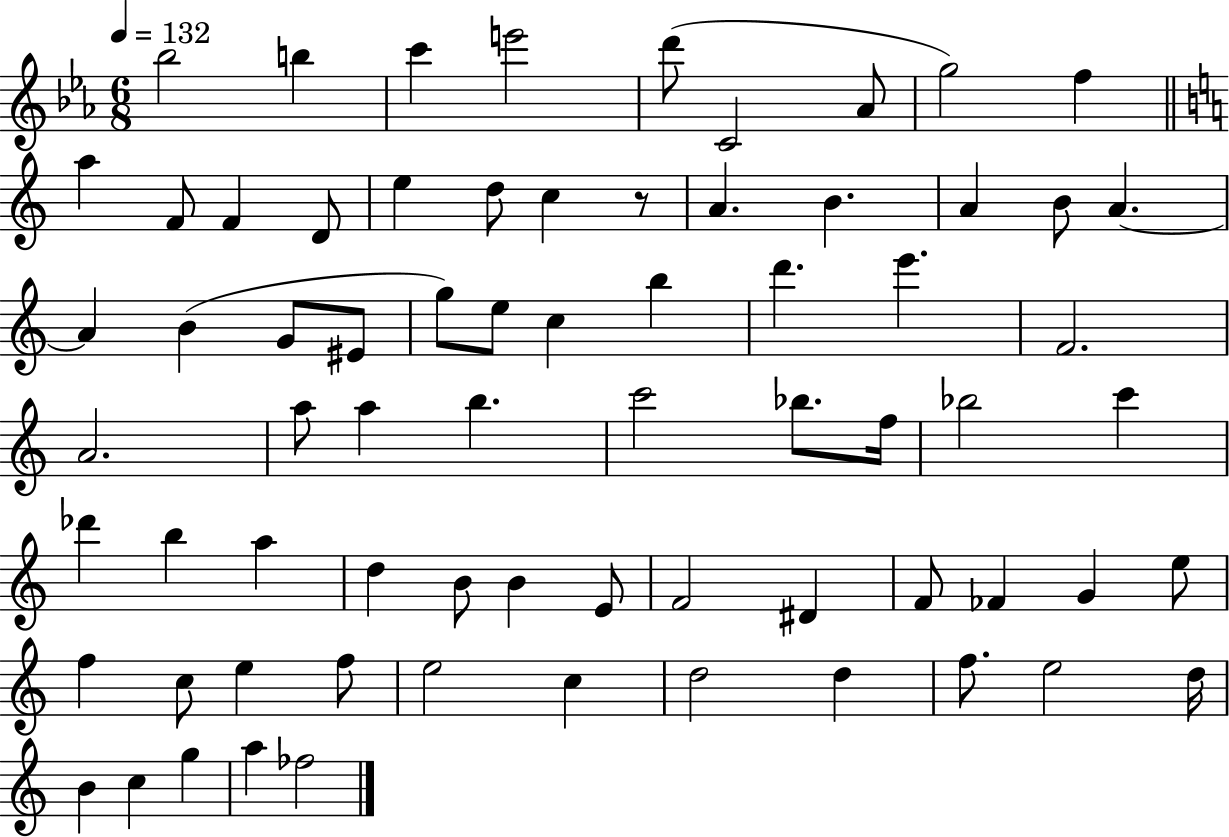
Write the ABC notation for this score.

X:1
T:
M:6/8
L:1/8
Q:1/4=132
K:Eb
b4 =b2 | c'2 =e'4 | (d' C4 A | g4) f2 ||
K:C
a2 F F2 D | e2 d c2 z | A3 B3 | A2 B A3- |
A2 (B2 G ^E | g) e c2 b2 | d'3 e'3 | F6 |
A6 | a a2 b3 | c'4 _b3/2 f/2 | _b4 c'2 |
_d'2 b2 a2 | d2 B B2 E | F4 ^D2 | F _F2 G2 e |
f2 c e2 f | e4 c2 | d4 d2 | f3/2 e4 d/2 |
B2 c2 g2 | a2 _f4 |]